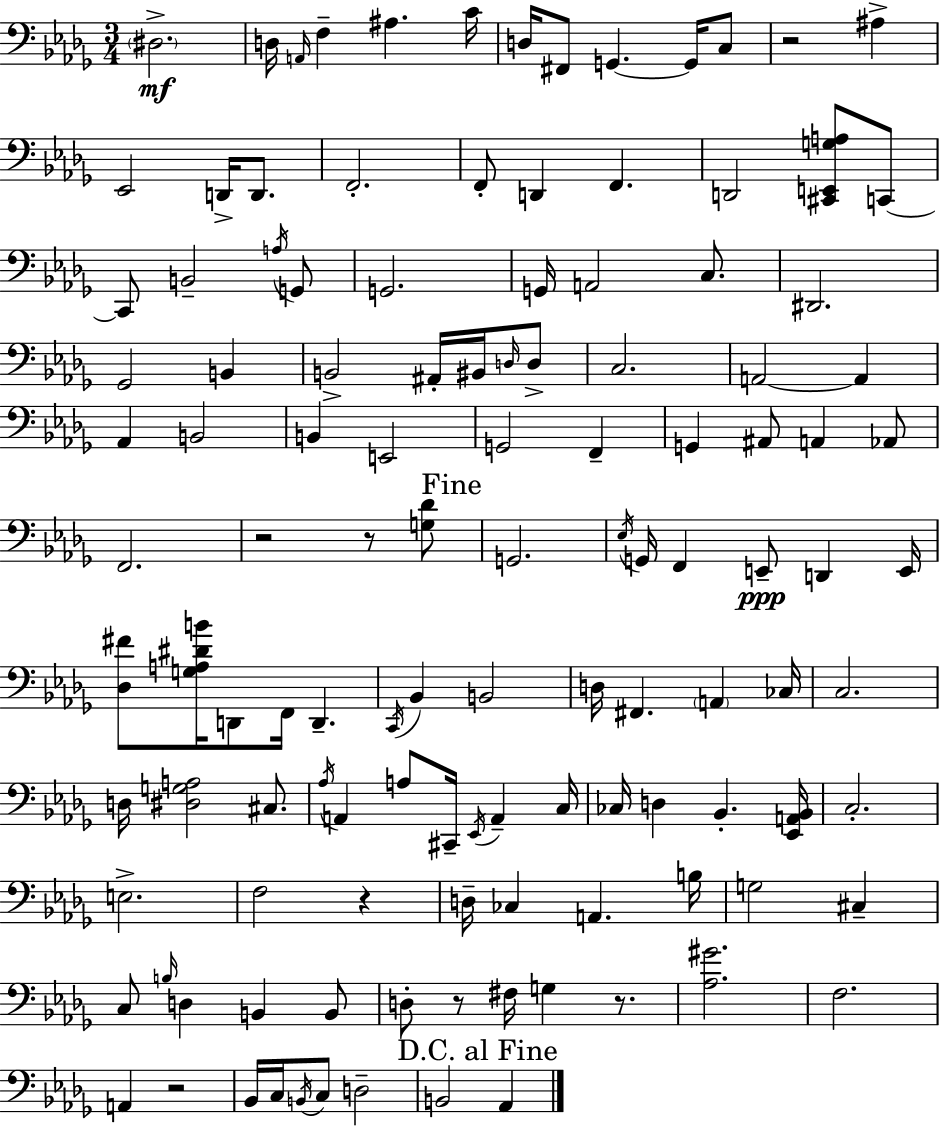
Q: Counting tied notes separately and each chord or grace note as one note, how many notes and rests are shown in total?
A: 121